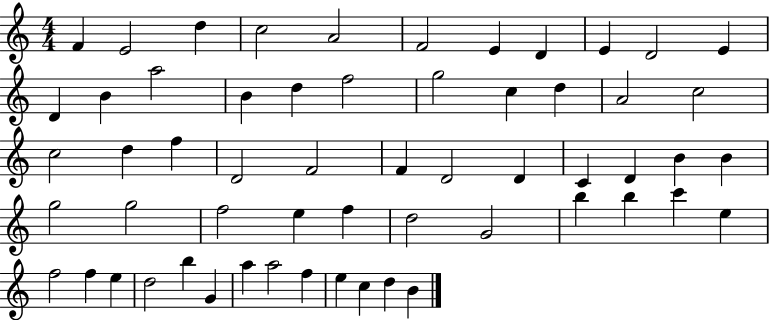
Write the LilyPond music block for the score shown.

{
  \clef treble
  \numericTimeSignature
  \time 4/4
  \key c \major
  f'4 e'2 d''4 | c''2 a'2 | f'2 e'4 d'4 | e'4 d'2 e'4 | \break d'4 b'4 a''2 | b'4 d''4 f''2 | g''2 c''4 d''4 | a'2 c''2 | \break c''2 d''4 f''4 | d'2 f'2 | f'4 d'2 d'4 | c'4 d'4 b'4 b'4 | \break g''2 g''2 | f''2 e''4 f''4 | d''2 g'2 | b''4 b''4 c'''4 e''4 | \break f''2 f''4 e''4 | d''2 b''4 g'4 | a''4 a''2 f''4 | e''4 c''4 d''4 b'4 | \break \bar "|."
}